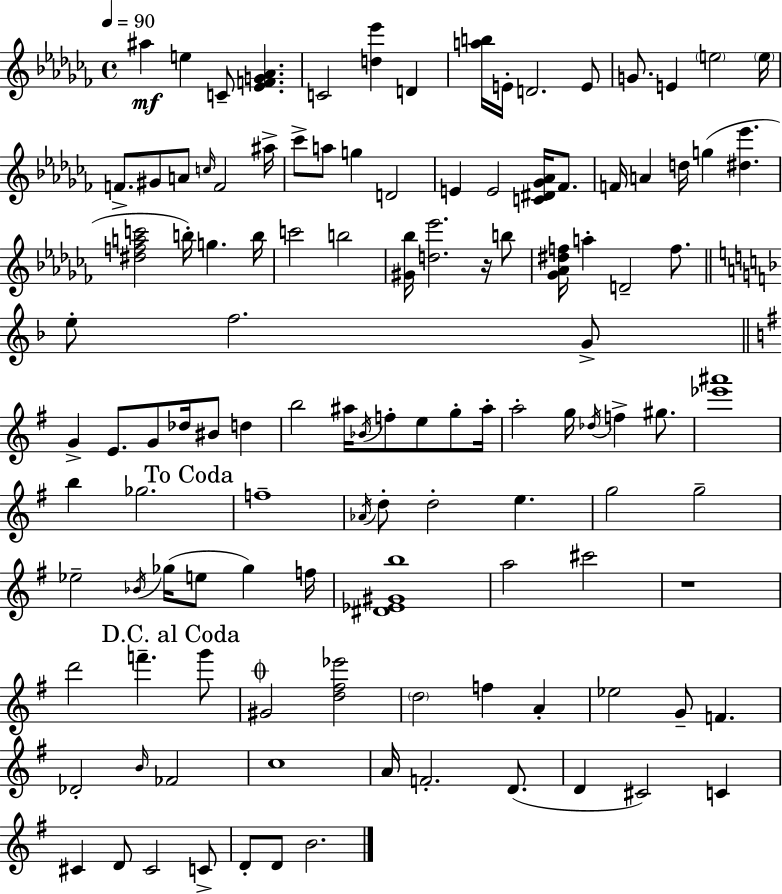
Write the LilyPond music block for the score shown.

{
  \clef treble
  \time 4/4
  \defaultTimeSignature
  \key aes \minor
  \tempo 4 = 90
  ais''4\mf e''4 c'8-- <ees' f' g' aes'>4. | c'2 <d'' ees'''>4 d'4 | <a'' b''>16 e'16-. d'2. e'8 | g'8. e'4 \parenthesize e''2 \parenthesize e''16 | \break f'8.-> gis'8 a'8 \grace { c''16 } f'2 ais''16-> | ces'''8-> a''8 g''4 d'2 | e'4 e'2 <c' dis' ges' aes'>16 fes'8. | f'16 a'4 d''16 g''4( <dis'' ees'''>4. | \break <dis'' f'' a'' c'''>2 b''16-.) g''4. b''16 | c'''2 b''2 | <gis' bes''>16 <d'' ees'''>2. r16 b''8 | <ges' aes' dis'' f''>16 a''4-. d'2-- f''8. | \break \bar "||" \break \key f \major e''8-. f''2. g'8-> | \bar "||" \break \key g \major g'4-> e'8. g'8 des''16 bis'8 d''4 | b''2 ais''16 \acciaccatura { bes'16 } f''8-. e''8 g''8-. ais''16-. | a''2-. g''16 \acciaccatura { des''16 } f''4-> gis''8. | <ees''' ais'''>1 | \break b''4 ges''2. | \once \override Score.RehearsalMark.break-visibility = #begin-of-line-invisible \once \override Score.RehearsalMark.self-alignment-X = #RIGHT \mark "To Coda" f''1-- | \acciaccatura { aes'16 } d''8-. d''2-. e''4. | g''2 g''2-- | \break ees''2-- \acciaccatura { bes'16 }( ges''16 e''8 ges''4) f''16 | <dis' ees' gis' b''>1 | a''2 cis'''2 | r1 | \break d'''2 f'''4.-- g'''8 | \once \override Score.RehearsalMark.break-visibility = #begin-of-line-invisible \once \override Score.RehearsalMark.self-alignment-X = #RIGHT \mark "D.C. al Coda" <>^\markup { \musicglyph "scripts.coda" } gis'2 <d'' fis'' ees'''>2 | \parenthesize d''2 f''4 a'4-. | ees''2 g'8-- f'4. | \break des'2-. \grace { b'16 } fes'2 | c''1 | a'16 f'2.-. d'8.( | d'4 cis'2) c'4 | \break cis'4 d'8 cis'2 c'8-> | d'8-. d'8 b'2. | \bar "|."
}